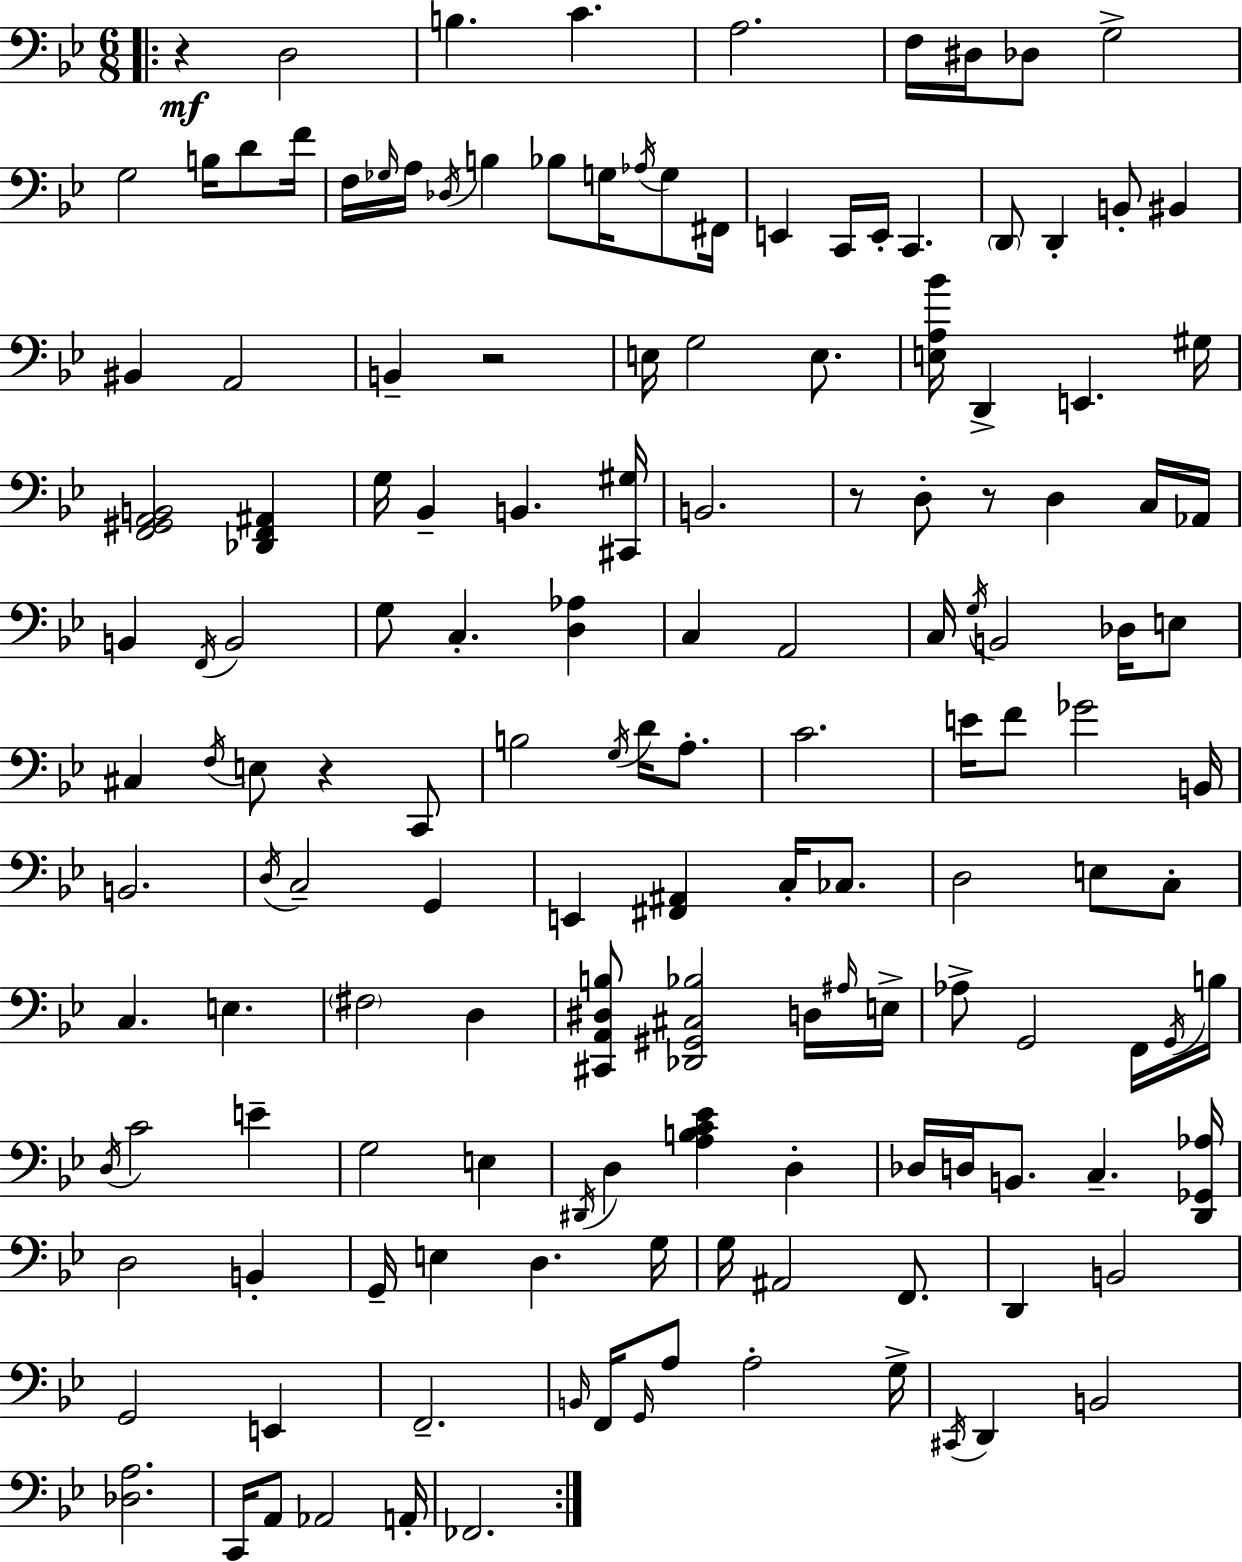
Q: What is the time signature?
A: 6/8